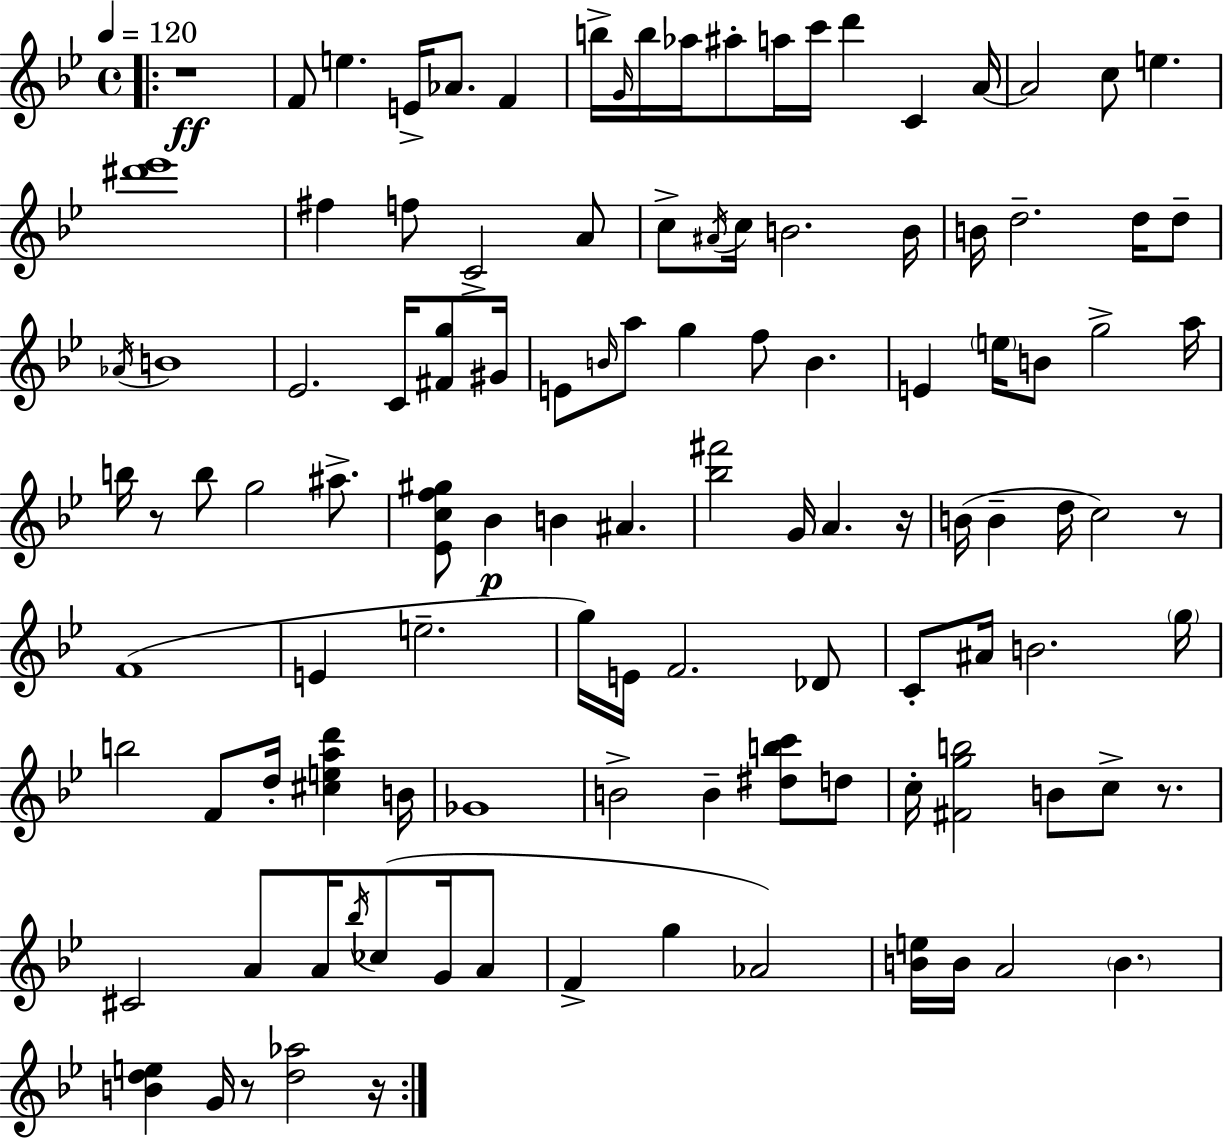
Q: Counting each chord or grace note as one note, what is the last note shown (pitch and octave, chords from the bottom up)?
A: [D5,Ab5]